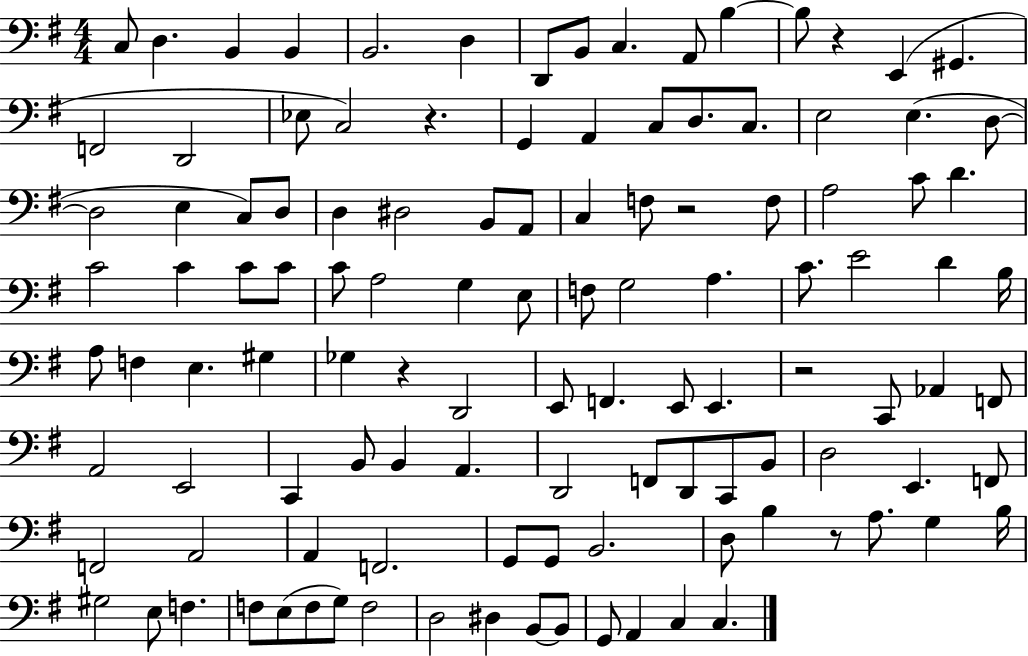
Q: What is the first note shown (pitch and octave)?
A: C3